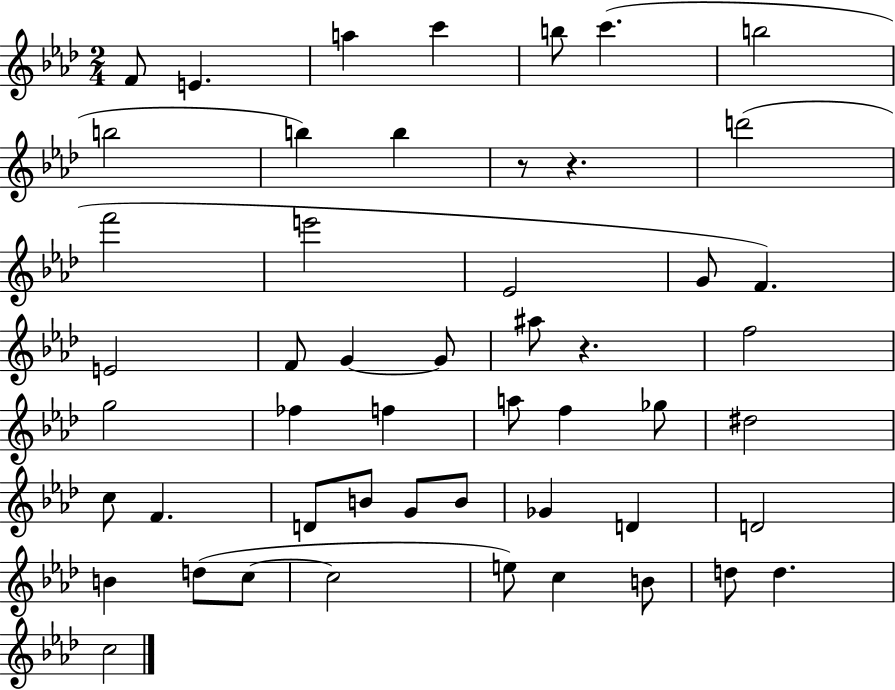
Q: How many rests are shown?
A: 3